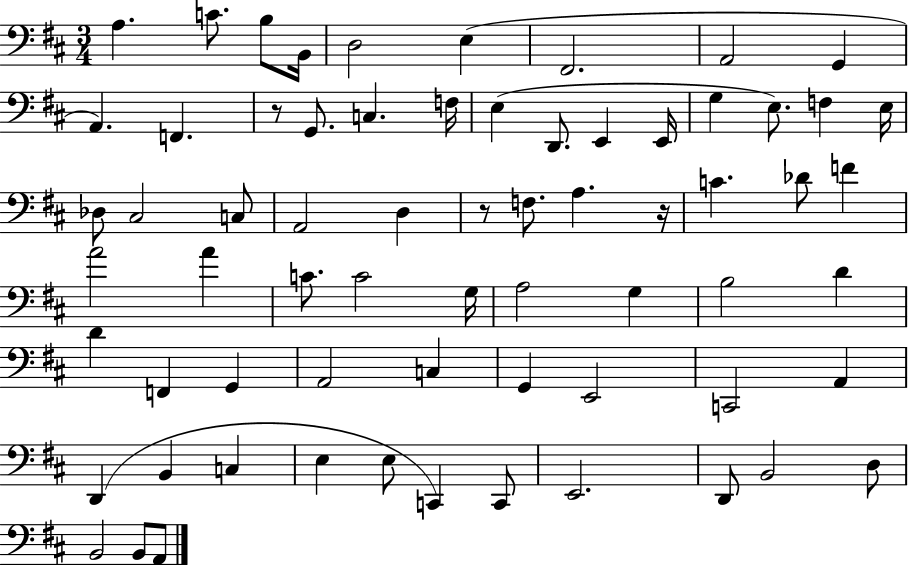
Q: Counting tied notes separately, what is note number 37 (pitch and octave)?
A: G3